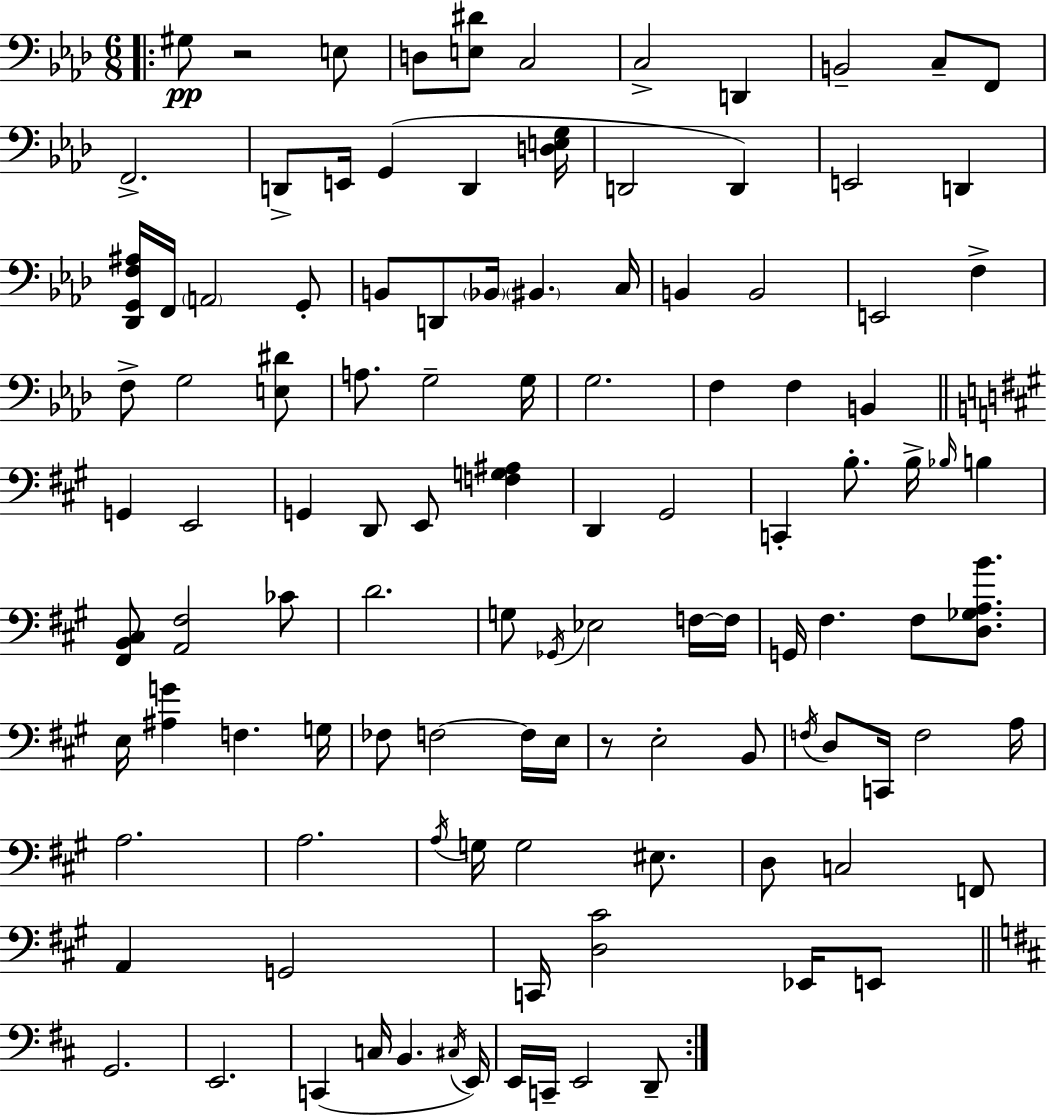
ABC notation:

X:1
T:
M:6/8
L:1/8
K:Fm clef=bass
|: !pp!^G, z4 =E, | =D, [=E,^D] C,4 | !accent!C,4 =D,,2 | !tenuto!=B,,4 !tenuto!C, F,, |
!accent!F,,6 | !accent!=D,, =E,,/2 (G,,2 =D,,2 [=D,=E,G,]/2 | =D,,4 =D,,2) | =E,,4 =D,,2 |
[D,,G,,F,^A,]/2 F,,/2 =A,,4 .G,, | =B,, =D,, _B,,/2 ^B,,3 C,/2 | =B,,2 =B,,4 | =E,,4 !accent!F,2 |
!accent!F, G,4 [=E,^D] | =A,3/2 !tenuto!G,4 G,/2 | G,6 | F,2 F,2 =B,,2 ||
K:A clef=bass
=G,,2 E,,4 | =G,,2 D,, E,, [=F,=G,^A,]2 | D,,2 G,,4 | .=C,,2 .B,3/2 !accent!B,/2 {_B,/2} =B,2 |
[F,,B,,C,] [A,,F,]4 _C | D6 | =G, {/_G,,/2} _E,4 =F,/2- =F,/2 | =G,,/2 F,3 F, [D,_G,A,B]3/2 |
E,/2 [^A,=G]2 =F,3 =G,/2 | _F, =F,4- =F,/2 E,/2 | z .E,4 B,, | {/=F,/2} D, =C,,/2 =F,4 A,/2 |
A,6 | A,6 | {/A,/2} =G,/2 =G,4 ^E,3/2 | D, =C,4 =F,, |
A,,2 =G,,4 | =C,,/2 [D,^C]4 _E,,/2 =E,, ||
K:D clef=bass
G,,6 | E,,6 | (=C,,2 =C,/2 B,,3 {/^C,/2} E,,/2) | E,,/2 !tenuto!=C,,/2 E,,4 !tenuto!D,, :|